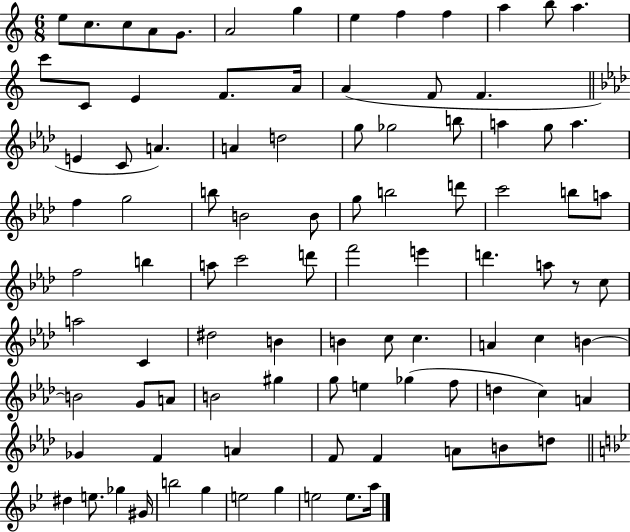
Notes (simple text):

E5/e C5/e. C5/e A4/e G4/e. A4/h G5/q E5/q F5/q F5/q A5/q B5/e A5/q. C6/e C4/e E4/q F4/e. A4/s A4/q F4/e F4/q. E4/q C4/e A4/q. A4/q D5/h G5/e Gb5/h B5/e A5/q G5/e A5/q. F5/q G5/h B5/e B4/h B4/e G5/e B5/h D6/e C6/h B5/e A5/e F5/h B5/q A5/e C6/h D6/e F6/h E6/q D6/q. A5/e R/e C5/e A5/h C4/q D#5/h B4/q B4/q C5/e C5/q. A4/q C5/q B4/q B4/h G4/e A4/e B4/h G#5/q G5/e E5/q Gb5/q F5/e D5/q C5/q A4/q Gb4/q F4/q A4/q F4/e F4/q A4/e B4/e D5/e D#5/q E5/e. Gb5/q G#4/s B5/h G5/q E5/h G5/q E5/h E5/e. A5/s